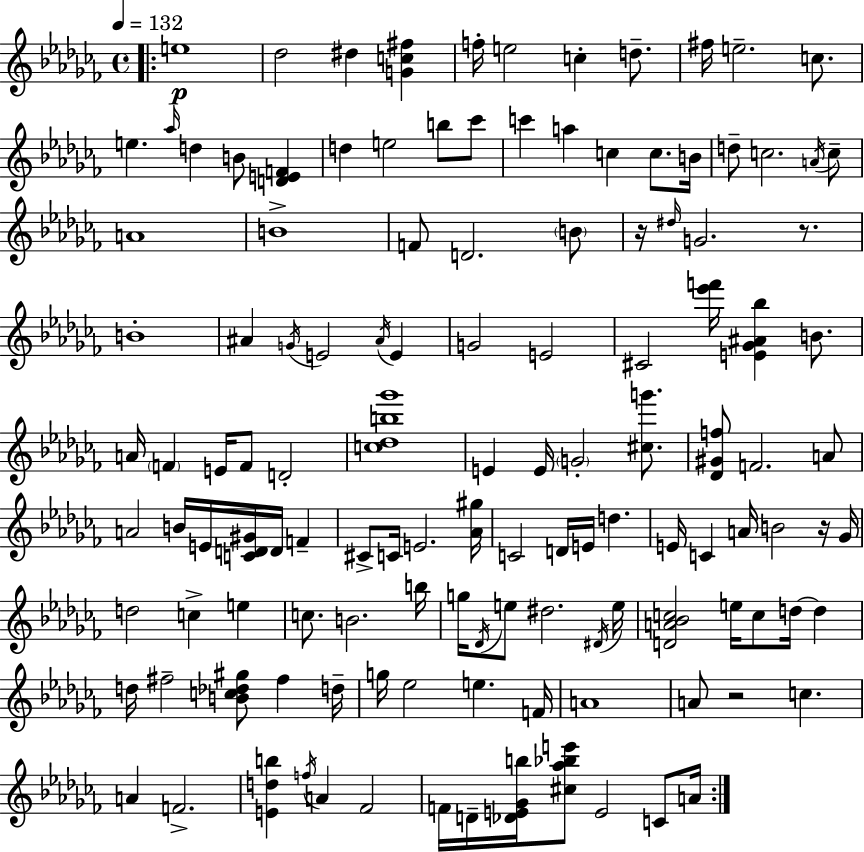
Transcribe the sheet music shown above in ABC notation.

X:1
T:
M:C
L:1/8
Q:1/4=132
K:Abm
|: !p!=e8 | d4 ^d2 [=G=c^f]2 | .=f/2 =e4 .=c2 !tenuto!=d3/2 | ^f/2 !tenuto!=e6 =c3/2 |
=e3 {a/2} =d2 =B [=D=E=F]2 | =d2 =e4 =b c' | =c'2 =a2 =c2 =c3/2 =B/2 | !tenuto!=d =c6 {/=A/2} !tenuto!=c |
=A8 | !accent!=B8 | =F =D6 =B | z/2 {^d/2} =G6 z3/2 |
.=B8 | ^A2 {/=G/2} =E4 {/^A/2} =E2 | =G4 =E4 | ^C4 [e'=f']/2 [=EG^Ab]2 =B3/2 |
=A/2 =F2 =E/2 =F .=D4 | [=cd=bg']8 | =E2 =E/2 .=G4 [^c=g']3/2 | [D^G=f] =F6 =A |
=A4 =B/2 =E/2 [=C=D^G]/2 =D/2 !tenuto!=F2 | !accent!^C =C/2 =E6 [A^g]/2 | =C4 =D/2 =E/2 =d3 | =E/2 =C2 =A/2 =B4 z/2 G/2 |
=d4 !accent!=c2 =e2 | =c3/2 =B6 =b/2 | =g/2 {/D/2} =e ^d6 {/^D/2} =e/2 | [=D=AB=c]4 =e/2 =c =d/2- =d2 |
=d/2 !tenuto!^f4 [=B=c_d^g] ^f2 !tenuto!=d/2 | =g/2 e4 =e3 =F/2 | =A8 | =A z4 =c3 |
=A2 !accent!=F6 | [=E=d=b]2 {/=f/2} =A2 _F4 | =F/2 !tenuto!=D/2 [_D=EG=b]/2 [^ca_b=e'] =E4 =C =A/2 :|